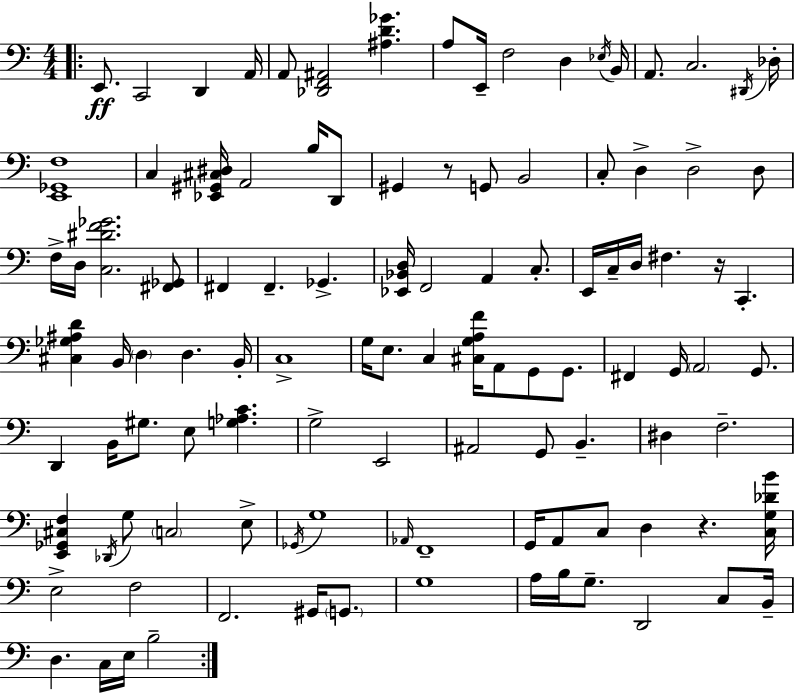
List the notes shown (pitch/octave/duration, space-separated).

E2/e. C2/h D2/q A2/s A2/e [Db2,F2,A#2]/h [A#3,D4,Gb4]/q. A3/e E2/s F3/h D3/q {Eb3/s} B2/s A2/e. C3/h. {D#2/s} Db3/s [E2,Gb2,F3]/w C3/q [Eb2,G#2,C#3,D#3]/s A2/h B3/s D2/e G#2/q R/e G2/e B2/h C3/e D3/q D3/h D3/e F3/s D3/s [C3,D#4,F4,Gb4]/h. [F#2,Gb2]/e F#2/q F#2/q. Gb2/q. [Eb2,Bb2,D3]/s F2/h A2/q C3/e. E2/s C3/s D3/s F#3/q. R/s C2/q. [C#3,Gb3,A#3,D4]/q B2/s D3/q D3/q. B2/s C3/w G3/s E3/e. C3/q [C#3,G3,A3,F4]/s A2/e G2/e G2/e. F#2/q G2/s A2/h G2/e. D2/q B2/s G#3/e. E3/e [G3,Ab3,C4]/q. G3/h E2/h A#2/h G2/e B2/q. D#3/q F3/h. [E2,Gb2,C#3,F3]/q {Db2/s} G3/e C3/h E3/e {Gb2/s} G3/w {Ab2/s} F2/w G2/s A2/e C3/e D3/q R/q. [C3,G3,Db4,B4]/s E3/h F3/h F2/h. G#2/s G2/e. G3/w A3/s B3/s G3/e. D2/h C3/e B2/s D3/q. C3/s E3/s B3/h